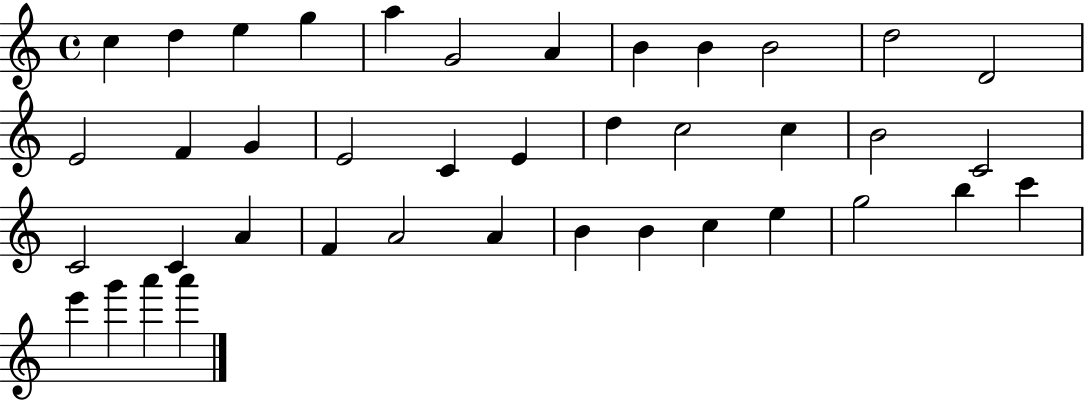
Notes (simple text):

C5/q D5/q E5/q G5/q A5/q G4/h A4/q B4/q B4/q B4/h D5/h D4/h E4/h F4/q G4/q E4/h C4/q E4/q D5/q C5/h C5/q B4/h C4/h C4/h C4/q A4/q F4/q A4/h A4/q B4/q B4/q C5/q E5/q G5/h B5/q C6/q E6/q G6/q A6/q A6/q